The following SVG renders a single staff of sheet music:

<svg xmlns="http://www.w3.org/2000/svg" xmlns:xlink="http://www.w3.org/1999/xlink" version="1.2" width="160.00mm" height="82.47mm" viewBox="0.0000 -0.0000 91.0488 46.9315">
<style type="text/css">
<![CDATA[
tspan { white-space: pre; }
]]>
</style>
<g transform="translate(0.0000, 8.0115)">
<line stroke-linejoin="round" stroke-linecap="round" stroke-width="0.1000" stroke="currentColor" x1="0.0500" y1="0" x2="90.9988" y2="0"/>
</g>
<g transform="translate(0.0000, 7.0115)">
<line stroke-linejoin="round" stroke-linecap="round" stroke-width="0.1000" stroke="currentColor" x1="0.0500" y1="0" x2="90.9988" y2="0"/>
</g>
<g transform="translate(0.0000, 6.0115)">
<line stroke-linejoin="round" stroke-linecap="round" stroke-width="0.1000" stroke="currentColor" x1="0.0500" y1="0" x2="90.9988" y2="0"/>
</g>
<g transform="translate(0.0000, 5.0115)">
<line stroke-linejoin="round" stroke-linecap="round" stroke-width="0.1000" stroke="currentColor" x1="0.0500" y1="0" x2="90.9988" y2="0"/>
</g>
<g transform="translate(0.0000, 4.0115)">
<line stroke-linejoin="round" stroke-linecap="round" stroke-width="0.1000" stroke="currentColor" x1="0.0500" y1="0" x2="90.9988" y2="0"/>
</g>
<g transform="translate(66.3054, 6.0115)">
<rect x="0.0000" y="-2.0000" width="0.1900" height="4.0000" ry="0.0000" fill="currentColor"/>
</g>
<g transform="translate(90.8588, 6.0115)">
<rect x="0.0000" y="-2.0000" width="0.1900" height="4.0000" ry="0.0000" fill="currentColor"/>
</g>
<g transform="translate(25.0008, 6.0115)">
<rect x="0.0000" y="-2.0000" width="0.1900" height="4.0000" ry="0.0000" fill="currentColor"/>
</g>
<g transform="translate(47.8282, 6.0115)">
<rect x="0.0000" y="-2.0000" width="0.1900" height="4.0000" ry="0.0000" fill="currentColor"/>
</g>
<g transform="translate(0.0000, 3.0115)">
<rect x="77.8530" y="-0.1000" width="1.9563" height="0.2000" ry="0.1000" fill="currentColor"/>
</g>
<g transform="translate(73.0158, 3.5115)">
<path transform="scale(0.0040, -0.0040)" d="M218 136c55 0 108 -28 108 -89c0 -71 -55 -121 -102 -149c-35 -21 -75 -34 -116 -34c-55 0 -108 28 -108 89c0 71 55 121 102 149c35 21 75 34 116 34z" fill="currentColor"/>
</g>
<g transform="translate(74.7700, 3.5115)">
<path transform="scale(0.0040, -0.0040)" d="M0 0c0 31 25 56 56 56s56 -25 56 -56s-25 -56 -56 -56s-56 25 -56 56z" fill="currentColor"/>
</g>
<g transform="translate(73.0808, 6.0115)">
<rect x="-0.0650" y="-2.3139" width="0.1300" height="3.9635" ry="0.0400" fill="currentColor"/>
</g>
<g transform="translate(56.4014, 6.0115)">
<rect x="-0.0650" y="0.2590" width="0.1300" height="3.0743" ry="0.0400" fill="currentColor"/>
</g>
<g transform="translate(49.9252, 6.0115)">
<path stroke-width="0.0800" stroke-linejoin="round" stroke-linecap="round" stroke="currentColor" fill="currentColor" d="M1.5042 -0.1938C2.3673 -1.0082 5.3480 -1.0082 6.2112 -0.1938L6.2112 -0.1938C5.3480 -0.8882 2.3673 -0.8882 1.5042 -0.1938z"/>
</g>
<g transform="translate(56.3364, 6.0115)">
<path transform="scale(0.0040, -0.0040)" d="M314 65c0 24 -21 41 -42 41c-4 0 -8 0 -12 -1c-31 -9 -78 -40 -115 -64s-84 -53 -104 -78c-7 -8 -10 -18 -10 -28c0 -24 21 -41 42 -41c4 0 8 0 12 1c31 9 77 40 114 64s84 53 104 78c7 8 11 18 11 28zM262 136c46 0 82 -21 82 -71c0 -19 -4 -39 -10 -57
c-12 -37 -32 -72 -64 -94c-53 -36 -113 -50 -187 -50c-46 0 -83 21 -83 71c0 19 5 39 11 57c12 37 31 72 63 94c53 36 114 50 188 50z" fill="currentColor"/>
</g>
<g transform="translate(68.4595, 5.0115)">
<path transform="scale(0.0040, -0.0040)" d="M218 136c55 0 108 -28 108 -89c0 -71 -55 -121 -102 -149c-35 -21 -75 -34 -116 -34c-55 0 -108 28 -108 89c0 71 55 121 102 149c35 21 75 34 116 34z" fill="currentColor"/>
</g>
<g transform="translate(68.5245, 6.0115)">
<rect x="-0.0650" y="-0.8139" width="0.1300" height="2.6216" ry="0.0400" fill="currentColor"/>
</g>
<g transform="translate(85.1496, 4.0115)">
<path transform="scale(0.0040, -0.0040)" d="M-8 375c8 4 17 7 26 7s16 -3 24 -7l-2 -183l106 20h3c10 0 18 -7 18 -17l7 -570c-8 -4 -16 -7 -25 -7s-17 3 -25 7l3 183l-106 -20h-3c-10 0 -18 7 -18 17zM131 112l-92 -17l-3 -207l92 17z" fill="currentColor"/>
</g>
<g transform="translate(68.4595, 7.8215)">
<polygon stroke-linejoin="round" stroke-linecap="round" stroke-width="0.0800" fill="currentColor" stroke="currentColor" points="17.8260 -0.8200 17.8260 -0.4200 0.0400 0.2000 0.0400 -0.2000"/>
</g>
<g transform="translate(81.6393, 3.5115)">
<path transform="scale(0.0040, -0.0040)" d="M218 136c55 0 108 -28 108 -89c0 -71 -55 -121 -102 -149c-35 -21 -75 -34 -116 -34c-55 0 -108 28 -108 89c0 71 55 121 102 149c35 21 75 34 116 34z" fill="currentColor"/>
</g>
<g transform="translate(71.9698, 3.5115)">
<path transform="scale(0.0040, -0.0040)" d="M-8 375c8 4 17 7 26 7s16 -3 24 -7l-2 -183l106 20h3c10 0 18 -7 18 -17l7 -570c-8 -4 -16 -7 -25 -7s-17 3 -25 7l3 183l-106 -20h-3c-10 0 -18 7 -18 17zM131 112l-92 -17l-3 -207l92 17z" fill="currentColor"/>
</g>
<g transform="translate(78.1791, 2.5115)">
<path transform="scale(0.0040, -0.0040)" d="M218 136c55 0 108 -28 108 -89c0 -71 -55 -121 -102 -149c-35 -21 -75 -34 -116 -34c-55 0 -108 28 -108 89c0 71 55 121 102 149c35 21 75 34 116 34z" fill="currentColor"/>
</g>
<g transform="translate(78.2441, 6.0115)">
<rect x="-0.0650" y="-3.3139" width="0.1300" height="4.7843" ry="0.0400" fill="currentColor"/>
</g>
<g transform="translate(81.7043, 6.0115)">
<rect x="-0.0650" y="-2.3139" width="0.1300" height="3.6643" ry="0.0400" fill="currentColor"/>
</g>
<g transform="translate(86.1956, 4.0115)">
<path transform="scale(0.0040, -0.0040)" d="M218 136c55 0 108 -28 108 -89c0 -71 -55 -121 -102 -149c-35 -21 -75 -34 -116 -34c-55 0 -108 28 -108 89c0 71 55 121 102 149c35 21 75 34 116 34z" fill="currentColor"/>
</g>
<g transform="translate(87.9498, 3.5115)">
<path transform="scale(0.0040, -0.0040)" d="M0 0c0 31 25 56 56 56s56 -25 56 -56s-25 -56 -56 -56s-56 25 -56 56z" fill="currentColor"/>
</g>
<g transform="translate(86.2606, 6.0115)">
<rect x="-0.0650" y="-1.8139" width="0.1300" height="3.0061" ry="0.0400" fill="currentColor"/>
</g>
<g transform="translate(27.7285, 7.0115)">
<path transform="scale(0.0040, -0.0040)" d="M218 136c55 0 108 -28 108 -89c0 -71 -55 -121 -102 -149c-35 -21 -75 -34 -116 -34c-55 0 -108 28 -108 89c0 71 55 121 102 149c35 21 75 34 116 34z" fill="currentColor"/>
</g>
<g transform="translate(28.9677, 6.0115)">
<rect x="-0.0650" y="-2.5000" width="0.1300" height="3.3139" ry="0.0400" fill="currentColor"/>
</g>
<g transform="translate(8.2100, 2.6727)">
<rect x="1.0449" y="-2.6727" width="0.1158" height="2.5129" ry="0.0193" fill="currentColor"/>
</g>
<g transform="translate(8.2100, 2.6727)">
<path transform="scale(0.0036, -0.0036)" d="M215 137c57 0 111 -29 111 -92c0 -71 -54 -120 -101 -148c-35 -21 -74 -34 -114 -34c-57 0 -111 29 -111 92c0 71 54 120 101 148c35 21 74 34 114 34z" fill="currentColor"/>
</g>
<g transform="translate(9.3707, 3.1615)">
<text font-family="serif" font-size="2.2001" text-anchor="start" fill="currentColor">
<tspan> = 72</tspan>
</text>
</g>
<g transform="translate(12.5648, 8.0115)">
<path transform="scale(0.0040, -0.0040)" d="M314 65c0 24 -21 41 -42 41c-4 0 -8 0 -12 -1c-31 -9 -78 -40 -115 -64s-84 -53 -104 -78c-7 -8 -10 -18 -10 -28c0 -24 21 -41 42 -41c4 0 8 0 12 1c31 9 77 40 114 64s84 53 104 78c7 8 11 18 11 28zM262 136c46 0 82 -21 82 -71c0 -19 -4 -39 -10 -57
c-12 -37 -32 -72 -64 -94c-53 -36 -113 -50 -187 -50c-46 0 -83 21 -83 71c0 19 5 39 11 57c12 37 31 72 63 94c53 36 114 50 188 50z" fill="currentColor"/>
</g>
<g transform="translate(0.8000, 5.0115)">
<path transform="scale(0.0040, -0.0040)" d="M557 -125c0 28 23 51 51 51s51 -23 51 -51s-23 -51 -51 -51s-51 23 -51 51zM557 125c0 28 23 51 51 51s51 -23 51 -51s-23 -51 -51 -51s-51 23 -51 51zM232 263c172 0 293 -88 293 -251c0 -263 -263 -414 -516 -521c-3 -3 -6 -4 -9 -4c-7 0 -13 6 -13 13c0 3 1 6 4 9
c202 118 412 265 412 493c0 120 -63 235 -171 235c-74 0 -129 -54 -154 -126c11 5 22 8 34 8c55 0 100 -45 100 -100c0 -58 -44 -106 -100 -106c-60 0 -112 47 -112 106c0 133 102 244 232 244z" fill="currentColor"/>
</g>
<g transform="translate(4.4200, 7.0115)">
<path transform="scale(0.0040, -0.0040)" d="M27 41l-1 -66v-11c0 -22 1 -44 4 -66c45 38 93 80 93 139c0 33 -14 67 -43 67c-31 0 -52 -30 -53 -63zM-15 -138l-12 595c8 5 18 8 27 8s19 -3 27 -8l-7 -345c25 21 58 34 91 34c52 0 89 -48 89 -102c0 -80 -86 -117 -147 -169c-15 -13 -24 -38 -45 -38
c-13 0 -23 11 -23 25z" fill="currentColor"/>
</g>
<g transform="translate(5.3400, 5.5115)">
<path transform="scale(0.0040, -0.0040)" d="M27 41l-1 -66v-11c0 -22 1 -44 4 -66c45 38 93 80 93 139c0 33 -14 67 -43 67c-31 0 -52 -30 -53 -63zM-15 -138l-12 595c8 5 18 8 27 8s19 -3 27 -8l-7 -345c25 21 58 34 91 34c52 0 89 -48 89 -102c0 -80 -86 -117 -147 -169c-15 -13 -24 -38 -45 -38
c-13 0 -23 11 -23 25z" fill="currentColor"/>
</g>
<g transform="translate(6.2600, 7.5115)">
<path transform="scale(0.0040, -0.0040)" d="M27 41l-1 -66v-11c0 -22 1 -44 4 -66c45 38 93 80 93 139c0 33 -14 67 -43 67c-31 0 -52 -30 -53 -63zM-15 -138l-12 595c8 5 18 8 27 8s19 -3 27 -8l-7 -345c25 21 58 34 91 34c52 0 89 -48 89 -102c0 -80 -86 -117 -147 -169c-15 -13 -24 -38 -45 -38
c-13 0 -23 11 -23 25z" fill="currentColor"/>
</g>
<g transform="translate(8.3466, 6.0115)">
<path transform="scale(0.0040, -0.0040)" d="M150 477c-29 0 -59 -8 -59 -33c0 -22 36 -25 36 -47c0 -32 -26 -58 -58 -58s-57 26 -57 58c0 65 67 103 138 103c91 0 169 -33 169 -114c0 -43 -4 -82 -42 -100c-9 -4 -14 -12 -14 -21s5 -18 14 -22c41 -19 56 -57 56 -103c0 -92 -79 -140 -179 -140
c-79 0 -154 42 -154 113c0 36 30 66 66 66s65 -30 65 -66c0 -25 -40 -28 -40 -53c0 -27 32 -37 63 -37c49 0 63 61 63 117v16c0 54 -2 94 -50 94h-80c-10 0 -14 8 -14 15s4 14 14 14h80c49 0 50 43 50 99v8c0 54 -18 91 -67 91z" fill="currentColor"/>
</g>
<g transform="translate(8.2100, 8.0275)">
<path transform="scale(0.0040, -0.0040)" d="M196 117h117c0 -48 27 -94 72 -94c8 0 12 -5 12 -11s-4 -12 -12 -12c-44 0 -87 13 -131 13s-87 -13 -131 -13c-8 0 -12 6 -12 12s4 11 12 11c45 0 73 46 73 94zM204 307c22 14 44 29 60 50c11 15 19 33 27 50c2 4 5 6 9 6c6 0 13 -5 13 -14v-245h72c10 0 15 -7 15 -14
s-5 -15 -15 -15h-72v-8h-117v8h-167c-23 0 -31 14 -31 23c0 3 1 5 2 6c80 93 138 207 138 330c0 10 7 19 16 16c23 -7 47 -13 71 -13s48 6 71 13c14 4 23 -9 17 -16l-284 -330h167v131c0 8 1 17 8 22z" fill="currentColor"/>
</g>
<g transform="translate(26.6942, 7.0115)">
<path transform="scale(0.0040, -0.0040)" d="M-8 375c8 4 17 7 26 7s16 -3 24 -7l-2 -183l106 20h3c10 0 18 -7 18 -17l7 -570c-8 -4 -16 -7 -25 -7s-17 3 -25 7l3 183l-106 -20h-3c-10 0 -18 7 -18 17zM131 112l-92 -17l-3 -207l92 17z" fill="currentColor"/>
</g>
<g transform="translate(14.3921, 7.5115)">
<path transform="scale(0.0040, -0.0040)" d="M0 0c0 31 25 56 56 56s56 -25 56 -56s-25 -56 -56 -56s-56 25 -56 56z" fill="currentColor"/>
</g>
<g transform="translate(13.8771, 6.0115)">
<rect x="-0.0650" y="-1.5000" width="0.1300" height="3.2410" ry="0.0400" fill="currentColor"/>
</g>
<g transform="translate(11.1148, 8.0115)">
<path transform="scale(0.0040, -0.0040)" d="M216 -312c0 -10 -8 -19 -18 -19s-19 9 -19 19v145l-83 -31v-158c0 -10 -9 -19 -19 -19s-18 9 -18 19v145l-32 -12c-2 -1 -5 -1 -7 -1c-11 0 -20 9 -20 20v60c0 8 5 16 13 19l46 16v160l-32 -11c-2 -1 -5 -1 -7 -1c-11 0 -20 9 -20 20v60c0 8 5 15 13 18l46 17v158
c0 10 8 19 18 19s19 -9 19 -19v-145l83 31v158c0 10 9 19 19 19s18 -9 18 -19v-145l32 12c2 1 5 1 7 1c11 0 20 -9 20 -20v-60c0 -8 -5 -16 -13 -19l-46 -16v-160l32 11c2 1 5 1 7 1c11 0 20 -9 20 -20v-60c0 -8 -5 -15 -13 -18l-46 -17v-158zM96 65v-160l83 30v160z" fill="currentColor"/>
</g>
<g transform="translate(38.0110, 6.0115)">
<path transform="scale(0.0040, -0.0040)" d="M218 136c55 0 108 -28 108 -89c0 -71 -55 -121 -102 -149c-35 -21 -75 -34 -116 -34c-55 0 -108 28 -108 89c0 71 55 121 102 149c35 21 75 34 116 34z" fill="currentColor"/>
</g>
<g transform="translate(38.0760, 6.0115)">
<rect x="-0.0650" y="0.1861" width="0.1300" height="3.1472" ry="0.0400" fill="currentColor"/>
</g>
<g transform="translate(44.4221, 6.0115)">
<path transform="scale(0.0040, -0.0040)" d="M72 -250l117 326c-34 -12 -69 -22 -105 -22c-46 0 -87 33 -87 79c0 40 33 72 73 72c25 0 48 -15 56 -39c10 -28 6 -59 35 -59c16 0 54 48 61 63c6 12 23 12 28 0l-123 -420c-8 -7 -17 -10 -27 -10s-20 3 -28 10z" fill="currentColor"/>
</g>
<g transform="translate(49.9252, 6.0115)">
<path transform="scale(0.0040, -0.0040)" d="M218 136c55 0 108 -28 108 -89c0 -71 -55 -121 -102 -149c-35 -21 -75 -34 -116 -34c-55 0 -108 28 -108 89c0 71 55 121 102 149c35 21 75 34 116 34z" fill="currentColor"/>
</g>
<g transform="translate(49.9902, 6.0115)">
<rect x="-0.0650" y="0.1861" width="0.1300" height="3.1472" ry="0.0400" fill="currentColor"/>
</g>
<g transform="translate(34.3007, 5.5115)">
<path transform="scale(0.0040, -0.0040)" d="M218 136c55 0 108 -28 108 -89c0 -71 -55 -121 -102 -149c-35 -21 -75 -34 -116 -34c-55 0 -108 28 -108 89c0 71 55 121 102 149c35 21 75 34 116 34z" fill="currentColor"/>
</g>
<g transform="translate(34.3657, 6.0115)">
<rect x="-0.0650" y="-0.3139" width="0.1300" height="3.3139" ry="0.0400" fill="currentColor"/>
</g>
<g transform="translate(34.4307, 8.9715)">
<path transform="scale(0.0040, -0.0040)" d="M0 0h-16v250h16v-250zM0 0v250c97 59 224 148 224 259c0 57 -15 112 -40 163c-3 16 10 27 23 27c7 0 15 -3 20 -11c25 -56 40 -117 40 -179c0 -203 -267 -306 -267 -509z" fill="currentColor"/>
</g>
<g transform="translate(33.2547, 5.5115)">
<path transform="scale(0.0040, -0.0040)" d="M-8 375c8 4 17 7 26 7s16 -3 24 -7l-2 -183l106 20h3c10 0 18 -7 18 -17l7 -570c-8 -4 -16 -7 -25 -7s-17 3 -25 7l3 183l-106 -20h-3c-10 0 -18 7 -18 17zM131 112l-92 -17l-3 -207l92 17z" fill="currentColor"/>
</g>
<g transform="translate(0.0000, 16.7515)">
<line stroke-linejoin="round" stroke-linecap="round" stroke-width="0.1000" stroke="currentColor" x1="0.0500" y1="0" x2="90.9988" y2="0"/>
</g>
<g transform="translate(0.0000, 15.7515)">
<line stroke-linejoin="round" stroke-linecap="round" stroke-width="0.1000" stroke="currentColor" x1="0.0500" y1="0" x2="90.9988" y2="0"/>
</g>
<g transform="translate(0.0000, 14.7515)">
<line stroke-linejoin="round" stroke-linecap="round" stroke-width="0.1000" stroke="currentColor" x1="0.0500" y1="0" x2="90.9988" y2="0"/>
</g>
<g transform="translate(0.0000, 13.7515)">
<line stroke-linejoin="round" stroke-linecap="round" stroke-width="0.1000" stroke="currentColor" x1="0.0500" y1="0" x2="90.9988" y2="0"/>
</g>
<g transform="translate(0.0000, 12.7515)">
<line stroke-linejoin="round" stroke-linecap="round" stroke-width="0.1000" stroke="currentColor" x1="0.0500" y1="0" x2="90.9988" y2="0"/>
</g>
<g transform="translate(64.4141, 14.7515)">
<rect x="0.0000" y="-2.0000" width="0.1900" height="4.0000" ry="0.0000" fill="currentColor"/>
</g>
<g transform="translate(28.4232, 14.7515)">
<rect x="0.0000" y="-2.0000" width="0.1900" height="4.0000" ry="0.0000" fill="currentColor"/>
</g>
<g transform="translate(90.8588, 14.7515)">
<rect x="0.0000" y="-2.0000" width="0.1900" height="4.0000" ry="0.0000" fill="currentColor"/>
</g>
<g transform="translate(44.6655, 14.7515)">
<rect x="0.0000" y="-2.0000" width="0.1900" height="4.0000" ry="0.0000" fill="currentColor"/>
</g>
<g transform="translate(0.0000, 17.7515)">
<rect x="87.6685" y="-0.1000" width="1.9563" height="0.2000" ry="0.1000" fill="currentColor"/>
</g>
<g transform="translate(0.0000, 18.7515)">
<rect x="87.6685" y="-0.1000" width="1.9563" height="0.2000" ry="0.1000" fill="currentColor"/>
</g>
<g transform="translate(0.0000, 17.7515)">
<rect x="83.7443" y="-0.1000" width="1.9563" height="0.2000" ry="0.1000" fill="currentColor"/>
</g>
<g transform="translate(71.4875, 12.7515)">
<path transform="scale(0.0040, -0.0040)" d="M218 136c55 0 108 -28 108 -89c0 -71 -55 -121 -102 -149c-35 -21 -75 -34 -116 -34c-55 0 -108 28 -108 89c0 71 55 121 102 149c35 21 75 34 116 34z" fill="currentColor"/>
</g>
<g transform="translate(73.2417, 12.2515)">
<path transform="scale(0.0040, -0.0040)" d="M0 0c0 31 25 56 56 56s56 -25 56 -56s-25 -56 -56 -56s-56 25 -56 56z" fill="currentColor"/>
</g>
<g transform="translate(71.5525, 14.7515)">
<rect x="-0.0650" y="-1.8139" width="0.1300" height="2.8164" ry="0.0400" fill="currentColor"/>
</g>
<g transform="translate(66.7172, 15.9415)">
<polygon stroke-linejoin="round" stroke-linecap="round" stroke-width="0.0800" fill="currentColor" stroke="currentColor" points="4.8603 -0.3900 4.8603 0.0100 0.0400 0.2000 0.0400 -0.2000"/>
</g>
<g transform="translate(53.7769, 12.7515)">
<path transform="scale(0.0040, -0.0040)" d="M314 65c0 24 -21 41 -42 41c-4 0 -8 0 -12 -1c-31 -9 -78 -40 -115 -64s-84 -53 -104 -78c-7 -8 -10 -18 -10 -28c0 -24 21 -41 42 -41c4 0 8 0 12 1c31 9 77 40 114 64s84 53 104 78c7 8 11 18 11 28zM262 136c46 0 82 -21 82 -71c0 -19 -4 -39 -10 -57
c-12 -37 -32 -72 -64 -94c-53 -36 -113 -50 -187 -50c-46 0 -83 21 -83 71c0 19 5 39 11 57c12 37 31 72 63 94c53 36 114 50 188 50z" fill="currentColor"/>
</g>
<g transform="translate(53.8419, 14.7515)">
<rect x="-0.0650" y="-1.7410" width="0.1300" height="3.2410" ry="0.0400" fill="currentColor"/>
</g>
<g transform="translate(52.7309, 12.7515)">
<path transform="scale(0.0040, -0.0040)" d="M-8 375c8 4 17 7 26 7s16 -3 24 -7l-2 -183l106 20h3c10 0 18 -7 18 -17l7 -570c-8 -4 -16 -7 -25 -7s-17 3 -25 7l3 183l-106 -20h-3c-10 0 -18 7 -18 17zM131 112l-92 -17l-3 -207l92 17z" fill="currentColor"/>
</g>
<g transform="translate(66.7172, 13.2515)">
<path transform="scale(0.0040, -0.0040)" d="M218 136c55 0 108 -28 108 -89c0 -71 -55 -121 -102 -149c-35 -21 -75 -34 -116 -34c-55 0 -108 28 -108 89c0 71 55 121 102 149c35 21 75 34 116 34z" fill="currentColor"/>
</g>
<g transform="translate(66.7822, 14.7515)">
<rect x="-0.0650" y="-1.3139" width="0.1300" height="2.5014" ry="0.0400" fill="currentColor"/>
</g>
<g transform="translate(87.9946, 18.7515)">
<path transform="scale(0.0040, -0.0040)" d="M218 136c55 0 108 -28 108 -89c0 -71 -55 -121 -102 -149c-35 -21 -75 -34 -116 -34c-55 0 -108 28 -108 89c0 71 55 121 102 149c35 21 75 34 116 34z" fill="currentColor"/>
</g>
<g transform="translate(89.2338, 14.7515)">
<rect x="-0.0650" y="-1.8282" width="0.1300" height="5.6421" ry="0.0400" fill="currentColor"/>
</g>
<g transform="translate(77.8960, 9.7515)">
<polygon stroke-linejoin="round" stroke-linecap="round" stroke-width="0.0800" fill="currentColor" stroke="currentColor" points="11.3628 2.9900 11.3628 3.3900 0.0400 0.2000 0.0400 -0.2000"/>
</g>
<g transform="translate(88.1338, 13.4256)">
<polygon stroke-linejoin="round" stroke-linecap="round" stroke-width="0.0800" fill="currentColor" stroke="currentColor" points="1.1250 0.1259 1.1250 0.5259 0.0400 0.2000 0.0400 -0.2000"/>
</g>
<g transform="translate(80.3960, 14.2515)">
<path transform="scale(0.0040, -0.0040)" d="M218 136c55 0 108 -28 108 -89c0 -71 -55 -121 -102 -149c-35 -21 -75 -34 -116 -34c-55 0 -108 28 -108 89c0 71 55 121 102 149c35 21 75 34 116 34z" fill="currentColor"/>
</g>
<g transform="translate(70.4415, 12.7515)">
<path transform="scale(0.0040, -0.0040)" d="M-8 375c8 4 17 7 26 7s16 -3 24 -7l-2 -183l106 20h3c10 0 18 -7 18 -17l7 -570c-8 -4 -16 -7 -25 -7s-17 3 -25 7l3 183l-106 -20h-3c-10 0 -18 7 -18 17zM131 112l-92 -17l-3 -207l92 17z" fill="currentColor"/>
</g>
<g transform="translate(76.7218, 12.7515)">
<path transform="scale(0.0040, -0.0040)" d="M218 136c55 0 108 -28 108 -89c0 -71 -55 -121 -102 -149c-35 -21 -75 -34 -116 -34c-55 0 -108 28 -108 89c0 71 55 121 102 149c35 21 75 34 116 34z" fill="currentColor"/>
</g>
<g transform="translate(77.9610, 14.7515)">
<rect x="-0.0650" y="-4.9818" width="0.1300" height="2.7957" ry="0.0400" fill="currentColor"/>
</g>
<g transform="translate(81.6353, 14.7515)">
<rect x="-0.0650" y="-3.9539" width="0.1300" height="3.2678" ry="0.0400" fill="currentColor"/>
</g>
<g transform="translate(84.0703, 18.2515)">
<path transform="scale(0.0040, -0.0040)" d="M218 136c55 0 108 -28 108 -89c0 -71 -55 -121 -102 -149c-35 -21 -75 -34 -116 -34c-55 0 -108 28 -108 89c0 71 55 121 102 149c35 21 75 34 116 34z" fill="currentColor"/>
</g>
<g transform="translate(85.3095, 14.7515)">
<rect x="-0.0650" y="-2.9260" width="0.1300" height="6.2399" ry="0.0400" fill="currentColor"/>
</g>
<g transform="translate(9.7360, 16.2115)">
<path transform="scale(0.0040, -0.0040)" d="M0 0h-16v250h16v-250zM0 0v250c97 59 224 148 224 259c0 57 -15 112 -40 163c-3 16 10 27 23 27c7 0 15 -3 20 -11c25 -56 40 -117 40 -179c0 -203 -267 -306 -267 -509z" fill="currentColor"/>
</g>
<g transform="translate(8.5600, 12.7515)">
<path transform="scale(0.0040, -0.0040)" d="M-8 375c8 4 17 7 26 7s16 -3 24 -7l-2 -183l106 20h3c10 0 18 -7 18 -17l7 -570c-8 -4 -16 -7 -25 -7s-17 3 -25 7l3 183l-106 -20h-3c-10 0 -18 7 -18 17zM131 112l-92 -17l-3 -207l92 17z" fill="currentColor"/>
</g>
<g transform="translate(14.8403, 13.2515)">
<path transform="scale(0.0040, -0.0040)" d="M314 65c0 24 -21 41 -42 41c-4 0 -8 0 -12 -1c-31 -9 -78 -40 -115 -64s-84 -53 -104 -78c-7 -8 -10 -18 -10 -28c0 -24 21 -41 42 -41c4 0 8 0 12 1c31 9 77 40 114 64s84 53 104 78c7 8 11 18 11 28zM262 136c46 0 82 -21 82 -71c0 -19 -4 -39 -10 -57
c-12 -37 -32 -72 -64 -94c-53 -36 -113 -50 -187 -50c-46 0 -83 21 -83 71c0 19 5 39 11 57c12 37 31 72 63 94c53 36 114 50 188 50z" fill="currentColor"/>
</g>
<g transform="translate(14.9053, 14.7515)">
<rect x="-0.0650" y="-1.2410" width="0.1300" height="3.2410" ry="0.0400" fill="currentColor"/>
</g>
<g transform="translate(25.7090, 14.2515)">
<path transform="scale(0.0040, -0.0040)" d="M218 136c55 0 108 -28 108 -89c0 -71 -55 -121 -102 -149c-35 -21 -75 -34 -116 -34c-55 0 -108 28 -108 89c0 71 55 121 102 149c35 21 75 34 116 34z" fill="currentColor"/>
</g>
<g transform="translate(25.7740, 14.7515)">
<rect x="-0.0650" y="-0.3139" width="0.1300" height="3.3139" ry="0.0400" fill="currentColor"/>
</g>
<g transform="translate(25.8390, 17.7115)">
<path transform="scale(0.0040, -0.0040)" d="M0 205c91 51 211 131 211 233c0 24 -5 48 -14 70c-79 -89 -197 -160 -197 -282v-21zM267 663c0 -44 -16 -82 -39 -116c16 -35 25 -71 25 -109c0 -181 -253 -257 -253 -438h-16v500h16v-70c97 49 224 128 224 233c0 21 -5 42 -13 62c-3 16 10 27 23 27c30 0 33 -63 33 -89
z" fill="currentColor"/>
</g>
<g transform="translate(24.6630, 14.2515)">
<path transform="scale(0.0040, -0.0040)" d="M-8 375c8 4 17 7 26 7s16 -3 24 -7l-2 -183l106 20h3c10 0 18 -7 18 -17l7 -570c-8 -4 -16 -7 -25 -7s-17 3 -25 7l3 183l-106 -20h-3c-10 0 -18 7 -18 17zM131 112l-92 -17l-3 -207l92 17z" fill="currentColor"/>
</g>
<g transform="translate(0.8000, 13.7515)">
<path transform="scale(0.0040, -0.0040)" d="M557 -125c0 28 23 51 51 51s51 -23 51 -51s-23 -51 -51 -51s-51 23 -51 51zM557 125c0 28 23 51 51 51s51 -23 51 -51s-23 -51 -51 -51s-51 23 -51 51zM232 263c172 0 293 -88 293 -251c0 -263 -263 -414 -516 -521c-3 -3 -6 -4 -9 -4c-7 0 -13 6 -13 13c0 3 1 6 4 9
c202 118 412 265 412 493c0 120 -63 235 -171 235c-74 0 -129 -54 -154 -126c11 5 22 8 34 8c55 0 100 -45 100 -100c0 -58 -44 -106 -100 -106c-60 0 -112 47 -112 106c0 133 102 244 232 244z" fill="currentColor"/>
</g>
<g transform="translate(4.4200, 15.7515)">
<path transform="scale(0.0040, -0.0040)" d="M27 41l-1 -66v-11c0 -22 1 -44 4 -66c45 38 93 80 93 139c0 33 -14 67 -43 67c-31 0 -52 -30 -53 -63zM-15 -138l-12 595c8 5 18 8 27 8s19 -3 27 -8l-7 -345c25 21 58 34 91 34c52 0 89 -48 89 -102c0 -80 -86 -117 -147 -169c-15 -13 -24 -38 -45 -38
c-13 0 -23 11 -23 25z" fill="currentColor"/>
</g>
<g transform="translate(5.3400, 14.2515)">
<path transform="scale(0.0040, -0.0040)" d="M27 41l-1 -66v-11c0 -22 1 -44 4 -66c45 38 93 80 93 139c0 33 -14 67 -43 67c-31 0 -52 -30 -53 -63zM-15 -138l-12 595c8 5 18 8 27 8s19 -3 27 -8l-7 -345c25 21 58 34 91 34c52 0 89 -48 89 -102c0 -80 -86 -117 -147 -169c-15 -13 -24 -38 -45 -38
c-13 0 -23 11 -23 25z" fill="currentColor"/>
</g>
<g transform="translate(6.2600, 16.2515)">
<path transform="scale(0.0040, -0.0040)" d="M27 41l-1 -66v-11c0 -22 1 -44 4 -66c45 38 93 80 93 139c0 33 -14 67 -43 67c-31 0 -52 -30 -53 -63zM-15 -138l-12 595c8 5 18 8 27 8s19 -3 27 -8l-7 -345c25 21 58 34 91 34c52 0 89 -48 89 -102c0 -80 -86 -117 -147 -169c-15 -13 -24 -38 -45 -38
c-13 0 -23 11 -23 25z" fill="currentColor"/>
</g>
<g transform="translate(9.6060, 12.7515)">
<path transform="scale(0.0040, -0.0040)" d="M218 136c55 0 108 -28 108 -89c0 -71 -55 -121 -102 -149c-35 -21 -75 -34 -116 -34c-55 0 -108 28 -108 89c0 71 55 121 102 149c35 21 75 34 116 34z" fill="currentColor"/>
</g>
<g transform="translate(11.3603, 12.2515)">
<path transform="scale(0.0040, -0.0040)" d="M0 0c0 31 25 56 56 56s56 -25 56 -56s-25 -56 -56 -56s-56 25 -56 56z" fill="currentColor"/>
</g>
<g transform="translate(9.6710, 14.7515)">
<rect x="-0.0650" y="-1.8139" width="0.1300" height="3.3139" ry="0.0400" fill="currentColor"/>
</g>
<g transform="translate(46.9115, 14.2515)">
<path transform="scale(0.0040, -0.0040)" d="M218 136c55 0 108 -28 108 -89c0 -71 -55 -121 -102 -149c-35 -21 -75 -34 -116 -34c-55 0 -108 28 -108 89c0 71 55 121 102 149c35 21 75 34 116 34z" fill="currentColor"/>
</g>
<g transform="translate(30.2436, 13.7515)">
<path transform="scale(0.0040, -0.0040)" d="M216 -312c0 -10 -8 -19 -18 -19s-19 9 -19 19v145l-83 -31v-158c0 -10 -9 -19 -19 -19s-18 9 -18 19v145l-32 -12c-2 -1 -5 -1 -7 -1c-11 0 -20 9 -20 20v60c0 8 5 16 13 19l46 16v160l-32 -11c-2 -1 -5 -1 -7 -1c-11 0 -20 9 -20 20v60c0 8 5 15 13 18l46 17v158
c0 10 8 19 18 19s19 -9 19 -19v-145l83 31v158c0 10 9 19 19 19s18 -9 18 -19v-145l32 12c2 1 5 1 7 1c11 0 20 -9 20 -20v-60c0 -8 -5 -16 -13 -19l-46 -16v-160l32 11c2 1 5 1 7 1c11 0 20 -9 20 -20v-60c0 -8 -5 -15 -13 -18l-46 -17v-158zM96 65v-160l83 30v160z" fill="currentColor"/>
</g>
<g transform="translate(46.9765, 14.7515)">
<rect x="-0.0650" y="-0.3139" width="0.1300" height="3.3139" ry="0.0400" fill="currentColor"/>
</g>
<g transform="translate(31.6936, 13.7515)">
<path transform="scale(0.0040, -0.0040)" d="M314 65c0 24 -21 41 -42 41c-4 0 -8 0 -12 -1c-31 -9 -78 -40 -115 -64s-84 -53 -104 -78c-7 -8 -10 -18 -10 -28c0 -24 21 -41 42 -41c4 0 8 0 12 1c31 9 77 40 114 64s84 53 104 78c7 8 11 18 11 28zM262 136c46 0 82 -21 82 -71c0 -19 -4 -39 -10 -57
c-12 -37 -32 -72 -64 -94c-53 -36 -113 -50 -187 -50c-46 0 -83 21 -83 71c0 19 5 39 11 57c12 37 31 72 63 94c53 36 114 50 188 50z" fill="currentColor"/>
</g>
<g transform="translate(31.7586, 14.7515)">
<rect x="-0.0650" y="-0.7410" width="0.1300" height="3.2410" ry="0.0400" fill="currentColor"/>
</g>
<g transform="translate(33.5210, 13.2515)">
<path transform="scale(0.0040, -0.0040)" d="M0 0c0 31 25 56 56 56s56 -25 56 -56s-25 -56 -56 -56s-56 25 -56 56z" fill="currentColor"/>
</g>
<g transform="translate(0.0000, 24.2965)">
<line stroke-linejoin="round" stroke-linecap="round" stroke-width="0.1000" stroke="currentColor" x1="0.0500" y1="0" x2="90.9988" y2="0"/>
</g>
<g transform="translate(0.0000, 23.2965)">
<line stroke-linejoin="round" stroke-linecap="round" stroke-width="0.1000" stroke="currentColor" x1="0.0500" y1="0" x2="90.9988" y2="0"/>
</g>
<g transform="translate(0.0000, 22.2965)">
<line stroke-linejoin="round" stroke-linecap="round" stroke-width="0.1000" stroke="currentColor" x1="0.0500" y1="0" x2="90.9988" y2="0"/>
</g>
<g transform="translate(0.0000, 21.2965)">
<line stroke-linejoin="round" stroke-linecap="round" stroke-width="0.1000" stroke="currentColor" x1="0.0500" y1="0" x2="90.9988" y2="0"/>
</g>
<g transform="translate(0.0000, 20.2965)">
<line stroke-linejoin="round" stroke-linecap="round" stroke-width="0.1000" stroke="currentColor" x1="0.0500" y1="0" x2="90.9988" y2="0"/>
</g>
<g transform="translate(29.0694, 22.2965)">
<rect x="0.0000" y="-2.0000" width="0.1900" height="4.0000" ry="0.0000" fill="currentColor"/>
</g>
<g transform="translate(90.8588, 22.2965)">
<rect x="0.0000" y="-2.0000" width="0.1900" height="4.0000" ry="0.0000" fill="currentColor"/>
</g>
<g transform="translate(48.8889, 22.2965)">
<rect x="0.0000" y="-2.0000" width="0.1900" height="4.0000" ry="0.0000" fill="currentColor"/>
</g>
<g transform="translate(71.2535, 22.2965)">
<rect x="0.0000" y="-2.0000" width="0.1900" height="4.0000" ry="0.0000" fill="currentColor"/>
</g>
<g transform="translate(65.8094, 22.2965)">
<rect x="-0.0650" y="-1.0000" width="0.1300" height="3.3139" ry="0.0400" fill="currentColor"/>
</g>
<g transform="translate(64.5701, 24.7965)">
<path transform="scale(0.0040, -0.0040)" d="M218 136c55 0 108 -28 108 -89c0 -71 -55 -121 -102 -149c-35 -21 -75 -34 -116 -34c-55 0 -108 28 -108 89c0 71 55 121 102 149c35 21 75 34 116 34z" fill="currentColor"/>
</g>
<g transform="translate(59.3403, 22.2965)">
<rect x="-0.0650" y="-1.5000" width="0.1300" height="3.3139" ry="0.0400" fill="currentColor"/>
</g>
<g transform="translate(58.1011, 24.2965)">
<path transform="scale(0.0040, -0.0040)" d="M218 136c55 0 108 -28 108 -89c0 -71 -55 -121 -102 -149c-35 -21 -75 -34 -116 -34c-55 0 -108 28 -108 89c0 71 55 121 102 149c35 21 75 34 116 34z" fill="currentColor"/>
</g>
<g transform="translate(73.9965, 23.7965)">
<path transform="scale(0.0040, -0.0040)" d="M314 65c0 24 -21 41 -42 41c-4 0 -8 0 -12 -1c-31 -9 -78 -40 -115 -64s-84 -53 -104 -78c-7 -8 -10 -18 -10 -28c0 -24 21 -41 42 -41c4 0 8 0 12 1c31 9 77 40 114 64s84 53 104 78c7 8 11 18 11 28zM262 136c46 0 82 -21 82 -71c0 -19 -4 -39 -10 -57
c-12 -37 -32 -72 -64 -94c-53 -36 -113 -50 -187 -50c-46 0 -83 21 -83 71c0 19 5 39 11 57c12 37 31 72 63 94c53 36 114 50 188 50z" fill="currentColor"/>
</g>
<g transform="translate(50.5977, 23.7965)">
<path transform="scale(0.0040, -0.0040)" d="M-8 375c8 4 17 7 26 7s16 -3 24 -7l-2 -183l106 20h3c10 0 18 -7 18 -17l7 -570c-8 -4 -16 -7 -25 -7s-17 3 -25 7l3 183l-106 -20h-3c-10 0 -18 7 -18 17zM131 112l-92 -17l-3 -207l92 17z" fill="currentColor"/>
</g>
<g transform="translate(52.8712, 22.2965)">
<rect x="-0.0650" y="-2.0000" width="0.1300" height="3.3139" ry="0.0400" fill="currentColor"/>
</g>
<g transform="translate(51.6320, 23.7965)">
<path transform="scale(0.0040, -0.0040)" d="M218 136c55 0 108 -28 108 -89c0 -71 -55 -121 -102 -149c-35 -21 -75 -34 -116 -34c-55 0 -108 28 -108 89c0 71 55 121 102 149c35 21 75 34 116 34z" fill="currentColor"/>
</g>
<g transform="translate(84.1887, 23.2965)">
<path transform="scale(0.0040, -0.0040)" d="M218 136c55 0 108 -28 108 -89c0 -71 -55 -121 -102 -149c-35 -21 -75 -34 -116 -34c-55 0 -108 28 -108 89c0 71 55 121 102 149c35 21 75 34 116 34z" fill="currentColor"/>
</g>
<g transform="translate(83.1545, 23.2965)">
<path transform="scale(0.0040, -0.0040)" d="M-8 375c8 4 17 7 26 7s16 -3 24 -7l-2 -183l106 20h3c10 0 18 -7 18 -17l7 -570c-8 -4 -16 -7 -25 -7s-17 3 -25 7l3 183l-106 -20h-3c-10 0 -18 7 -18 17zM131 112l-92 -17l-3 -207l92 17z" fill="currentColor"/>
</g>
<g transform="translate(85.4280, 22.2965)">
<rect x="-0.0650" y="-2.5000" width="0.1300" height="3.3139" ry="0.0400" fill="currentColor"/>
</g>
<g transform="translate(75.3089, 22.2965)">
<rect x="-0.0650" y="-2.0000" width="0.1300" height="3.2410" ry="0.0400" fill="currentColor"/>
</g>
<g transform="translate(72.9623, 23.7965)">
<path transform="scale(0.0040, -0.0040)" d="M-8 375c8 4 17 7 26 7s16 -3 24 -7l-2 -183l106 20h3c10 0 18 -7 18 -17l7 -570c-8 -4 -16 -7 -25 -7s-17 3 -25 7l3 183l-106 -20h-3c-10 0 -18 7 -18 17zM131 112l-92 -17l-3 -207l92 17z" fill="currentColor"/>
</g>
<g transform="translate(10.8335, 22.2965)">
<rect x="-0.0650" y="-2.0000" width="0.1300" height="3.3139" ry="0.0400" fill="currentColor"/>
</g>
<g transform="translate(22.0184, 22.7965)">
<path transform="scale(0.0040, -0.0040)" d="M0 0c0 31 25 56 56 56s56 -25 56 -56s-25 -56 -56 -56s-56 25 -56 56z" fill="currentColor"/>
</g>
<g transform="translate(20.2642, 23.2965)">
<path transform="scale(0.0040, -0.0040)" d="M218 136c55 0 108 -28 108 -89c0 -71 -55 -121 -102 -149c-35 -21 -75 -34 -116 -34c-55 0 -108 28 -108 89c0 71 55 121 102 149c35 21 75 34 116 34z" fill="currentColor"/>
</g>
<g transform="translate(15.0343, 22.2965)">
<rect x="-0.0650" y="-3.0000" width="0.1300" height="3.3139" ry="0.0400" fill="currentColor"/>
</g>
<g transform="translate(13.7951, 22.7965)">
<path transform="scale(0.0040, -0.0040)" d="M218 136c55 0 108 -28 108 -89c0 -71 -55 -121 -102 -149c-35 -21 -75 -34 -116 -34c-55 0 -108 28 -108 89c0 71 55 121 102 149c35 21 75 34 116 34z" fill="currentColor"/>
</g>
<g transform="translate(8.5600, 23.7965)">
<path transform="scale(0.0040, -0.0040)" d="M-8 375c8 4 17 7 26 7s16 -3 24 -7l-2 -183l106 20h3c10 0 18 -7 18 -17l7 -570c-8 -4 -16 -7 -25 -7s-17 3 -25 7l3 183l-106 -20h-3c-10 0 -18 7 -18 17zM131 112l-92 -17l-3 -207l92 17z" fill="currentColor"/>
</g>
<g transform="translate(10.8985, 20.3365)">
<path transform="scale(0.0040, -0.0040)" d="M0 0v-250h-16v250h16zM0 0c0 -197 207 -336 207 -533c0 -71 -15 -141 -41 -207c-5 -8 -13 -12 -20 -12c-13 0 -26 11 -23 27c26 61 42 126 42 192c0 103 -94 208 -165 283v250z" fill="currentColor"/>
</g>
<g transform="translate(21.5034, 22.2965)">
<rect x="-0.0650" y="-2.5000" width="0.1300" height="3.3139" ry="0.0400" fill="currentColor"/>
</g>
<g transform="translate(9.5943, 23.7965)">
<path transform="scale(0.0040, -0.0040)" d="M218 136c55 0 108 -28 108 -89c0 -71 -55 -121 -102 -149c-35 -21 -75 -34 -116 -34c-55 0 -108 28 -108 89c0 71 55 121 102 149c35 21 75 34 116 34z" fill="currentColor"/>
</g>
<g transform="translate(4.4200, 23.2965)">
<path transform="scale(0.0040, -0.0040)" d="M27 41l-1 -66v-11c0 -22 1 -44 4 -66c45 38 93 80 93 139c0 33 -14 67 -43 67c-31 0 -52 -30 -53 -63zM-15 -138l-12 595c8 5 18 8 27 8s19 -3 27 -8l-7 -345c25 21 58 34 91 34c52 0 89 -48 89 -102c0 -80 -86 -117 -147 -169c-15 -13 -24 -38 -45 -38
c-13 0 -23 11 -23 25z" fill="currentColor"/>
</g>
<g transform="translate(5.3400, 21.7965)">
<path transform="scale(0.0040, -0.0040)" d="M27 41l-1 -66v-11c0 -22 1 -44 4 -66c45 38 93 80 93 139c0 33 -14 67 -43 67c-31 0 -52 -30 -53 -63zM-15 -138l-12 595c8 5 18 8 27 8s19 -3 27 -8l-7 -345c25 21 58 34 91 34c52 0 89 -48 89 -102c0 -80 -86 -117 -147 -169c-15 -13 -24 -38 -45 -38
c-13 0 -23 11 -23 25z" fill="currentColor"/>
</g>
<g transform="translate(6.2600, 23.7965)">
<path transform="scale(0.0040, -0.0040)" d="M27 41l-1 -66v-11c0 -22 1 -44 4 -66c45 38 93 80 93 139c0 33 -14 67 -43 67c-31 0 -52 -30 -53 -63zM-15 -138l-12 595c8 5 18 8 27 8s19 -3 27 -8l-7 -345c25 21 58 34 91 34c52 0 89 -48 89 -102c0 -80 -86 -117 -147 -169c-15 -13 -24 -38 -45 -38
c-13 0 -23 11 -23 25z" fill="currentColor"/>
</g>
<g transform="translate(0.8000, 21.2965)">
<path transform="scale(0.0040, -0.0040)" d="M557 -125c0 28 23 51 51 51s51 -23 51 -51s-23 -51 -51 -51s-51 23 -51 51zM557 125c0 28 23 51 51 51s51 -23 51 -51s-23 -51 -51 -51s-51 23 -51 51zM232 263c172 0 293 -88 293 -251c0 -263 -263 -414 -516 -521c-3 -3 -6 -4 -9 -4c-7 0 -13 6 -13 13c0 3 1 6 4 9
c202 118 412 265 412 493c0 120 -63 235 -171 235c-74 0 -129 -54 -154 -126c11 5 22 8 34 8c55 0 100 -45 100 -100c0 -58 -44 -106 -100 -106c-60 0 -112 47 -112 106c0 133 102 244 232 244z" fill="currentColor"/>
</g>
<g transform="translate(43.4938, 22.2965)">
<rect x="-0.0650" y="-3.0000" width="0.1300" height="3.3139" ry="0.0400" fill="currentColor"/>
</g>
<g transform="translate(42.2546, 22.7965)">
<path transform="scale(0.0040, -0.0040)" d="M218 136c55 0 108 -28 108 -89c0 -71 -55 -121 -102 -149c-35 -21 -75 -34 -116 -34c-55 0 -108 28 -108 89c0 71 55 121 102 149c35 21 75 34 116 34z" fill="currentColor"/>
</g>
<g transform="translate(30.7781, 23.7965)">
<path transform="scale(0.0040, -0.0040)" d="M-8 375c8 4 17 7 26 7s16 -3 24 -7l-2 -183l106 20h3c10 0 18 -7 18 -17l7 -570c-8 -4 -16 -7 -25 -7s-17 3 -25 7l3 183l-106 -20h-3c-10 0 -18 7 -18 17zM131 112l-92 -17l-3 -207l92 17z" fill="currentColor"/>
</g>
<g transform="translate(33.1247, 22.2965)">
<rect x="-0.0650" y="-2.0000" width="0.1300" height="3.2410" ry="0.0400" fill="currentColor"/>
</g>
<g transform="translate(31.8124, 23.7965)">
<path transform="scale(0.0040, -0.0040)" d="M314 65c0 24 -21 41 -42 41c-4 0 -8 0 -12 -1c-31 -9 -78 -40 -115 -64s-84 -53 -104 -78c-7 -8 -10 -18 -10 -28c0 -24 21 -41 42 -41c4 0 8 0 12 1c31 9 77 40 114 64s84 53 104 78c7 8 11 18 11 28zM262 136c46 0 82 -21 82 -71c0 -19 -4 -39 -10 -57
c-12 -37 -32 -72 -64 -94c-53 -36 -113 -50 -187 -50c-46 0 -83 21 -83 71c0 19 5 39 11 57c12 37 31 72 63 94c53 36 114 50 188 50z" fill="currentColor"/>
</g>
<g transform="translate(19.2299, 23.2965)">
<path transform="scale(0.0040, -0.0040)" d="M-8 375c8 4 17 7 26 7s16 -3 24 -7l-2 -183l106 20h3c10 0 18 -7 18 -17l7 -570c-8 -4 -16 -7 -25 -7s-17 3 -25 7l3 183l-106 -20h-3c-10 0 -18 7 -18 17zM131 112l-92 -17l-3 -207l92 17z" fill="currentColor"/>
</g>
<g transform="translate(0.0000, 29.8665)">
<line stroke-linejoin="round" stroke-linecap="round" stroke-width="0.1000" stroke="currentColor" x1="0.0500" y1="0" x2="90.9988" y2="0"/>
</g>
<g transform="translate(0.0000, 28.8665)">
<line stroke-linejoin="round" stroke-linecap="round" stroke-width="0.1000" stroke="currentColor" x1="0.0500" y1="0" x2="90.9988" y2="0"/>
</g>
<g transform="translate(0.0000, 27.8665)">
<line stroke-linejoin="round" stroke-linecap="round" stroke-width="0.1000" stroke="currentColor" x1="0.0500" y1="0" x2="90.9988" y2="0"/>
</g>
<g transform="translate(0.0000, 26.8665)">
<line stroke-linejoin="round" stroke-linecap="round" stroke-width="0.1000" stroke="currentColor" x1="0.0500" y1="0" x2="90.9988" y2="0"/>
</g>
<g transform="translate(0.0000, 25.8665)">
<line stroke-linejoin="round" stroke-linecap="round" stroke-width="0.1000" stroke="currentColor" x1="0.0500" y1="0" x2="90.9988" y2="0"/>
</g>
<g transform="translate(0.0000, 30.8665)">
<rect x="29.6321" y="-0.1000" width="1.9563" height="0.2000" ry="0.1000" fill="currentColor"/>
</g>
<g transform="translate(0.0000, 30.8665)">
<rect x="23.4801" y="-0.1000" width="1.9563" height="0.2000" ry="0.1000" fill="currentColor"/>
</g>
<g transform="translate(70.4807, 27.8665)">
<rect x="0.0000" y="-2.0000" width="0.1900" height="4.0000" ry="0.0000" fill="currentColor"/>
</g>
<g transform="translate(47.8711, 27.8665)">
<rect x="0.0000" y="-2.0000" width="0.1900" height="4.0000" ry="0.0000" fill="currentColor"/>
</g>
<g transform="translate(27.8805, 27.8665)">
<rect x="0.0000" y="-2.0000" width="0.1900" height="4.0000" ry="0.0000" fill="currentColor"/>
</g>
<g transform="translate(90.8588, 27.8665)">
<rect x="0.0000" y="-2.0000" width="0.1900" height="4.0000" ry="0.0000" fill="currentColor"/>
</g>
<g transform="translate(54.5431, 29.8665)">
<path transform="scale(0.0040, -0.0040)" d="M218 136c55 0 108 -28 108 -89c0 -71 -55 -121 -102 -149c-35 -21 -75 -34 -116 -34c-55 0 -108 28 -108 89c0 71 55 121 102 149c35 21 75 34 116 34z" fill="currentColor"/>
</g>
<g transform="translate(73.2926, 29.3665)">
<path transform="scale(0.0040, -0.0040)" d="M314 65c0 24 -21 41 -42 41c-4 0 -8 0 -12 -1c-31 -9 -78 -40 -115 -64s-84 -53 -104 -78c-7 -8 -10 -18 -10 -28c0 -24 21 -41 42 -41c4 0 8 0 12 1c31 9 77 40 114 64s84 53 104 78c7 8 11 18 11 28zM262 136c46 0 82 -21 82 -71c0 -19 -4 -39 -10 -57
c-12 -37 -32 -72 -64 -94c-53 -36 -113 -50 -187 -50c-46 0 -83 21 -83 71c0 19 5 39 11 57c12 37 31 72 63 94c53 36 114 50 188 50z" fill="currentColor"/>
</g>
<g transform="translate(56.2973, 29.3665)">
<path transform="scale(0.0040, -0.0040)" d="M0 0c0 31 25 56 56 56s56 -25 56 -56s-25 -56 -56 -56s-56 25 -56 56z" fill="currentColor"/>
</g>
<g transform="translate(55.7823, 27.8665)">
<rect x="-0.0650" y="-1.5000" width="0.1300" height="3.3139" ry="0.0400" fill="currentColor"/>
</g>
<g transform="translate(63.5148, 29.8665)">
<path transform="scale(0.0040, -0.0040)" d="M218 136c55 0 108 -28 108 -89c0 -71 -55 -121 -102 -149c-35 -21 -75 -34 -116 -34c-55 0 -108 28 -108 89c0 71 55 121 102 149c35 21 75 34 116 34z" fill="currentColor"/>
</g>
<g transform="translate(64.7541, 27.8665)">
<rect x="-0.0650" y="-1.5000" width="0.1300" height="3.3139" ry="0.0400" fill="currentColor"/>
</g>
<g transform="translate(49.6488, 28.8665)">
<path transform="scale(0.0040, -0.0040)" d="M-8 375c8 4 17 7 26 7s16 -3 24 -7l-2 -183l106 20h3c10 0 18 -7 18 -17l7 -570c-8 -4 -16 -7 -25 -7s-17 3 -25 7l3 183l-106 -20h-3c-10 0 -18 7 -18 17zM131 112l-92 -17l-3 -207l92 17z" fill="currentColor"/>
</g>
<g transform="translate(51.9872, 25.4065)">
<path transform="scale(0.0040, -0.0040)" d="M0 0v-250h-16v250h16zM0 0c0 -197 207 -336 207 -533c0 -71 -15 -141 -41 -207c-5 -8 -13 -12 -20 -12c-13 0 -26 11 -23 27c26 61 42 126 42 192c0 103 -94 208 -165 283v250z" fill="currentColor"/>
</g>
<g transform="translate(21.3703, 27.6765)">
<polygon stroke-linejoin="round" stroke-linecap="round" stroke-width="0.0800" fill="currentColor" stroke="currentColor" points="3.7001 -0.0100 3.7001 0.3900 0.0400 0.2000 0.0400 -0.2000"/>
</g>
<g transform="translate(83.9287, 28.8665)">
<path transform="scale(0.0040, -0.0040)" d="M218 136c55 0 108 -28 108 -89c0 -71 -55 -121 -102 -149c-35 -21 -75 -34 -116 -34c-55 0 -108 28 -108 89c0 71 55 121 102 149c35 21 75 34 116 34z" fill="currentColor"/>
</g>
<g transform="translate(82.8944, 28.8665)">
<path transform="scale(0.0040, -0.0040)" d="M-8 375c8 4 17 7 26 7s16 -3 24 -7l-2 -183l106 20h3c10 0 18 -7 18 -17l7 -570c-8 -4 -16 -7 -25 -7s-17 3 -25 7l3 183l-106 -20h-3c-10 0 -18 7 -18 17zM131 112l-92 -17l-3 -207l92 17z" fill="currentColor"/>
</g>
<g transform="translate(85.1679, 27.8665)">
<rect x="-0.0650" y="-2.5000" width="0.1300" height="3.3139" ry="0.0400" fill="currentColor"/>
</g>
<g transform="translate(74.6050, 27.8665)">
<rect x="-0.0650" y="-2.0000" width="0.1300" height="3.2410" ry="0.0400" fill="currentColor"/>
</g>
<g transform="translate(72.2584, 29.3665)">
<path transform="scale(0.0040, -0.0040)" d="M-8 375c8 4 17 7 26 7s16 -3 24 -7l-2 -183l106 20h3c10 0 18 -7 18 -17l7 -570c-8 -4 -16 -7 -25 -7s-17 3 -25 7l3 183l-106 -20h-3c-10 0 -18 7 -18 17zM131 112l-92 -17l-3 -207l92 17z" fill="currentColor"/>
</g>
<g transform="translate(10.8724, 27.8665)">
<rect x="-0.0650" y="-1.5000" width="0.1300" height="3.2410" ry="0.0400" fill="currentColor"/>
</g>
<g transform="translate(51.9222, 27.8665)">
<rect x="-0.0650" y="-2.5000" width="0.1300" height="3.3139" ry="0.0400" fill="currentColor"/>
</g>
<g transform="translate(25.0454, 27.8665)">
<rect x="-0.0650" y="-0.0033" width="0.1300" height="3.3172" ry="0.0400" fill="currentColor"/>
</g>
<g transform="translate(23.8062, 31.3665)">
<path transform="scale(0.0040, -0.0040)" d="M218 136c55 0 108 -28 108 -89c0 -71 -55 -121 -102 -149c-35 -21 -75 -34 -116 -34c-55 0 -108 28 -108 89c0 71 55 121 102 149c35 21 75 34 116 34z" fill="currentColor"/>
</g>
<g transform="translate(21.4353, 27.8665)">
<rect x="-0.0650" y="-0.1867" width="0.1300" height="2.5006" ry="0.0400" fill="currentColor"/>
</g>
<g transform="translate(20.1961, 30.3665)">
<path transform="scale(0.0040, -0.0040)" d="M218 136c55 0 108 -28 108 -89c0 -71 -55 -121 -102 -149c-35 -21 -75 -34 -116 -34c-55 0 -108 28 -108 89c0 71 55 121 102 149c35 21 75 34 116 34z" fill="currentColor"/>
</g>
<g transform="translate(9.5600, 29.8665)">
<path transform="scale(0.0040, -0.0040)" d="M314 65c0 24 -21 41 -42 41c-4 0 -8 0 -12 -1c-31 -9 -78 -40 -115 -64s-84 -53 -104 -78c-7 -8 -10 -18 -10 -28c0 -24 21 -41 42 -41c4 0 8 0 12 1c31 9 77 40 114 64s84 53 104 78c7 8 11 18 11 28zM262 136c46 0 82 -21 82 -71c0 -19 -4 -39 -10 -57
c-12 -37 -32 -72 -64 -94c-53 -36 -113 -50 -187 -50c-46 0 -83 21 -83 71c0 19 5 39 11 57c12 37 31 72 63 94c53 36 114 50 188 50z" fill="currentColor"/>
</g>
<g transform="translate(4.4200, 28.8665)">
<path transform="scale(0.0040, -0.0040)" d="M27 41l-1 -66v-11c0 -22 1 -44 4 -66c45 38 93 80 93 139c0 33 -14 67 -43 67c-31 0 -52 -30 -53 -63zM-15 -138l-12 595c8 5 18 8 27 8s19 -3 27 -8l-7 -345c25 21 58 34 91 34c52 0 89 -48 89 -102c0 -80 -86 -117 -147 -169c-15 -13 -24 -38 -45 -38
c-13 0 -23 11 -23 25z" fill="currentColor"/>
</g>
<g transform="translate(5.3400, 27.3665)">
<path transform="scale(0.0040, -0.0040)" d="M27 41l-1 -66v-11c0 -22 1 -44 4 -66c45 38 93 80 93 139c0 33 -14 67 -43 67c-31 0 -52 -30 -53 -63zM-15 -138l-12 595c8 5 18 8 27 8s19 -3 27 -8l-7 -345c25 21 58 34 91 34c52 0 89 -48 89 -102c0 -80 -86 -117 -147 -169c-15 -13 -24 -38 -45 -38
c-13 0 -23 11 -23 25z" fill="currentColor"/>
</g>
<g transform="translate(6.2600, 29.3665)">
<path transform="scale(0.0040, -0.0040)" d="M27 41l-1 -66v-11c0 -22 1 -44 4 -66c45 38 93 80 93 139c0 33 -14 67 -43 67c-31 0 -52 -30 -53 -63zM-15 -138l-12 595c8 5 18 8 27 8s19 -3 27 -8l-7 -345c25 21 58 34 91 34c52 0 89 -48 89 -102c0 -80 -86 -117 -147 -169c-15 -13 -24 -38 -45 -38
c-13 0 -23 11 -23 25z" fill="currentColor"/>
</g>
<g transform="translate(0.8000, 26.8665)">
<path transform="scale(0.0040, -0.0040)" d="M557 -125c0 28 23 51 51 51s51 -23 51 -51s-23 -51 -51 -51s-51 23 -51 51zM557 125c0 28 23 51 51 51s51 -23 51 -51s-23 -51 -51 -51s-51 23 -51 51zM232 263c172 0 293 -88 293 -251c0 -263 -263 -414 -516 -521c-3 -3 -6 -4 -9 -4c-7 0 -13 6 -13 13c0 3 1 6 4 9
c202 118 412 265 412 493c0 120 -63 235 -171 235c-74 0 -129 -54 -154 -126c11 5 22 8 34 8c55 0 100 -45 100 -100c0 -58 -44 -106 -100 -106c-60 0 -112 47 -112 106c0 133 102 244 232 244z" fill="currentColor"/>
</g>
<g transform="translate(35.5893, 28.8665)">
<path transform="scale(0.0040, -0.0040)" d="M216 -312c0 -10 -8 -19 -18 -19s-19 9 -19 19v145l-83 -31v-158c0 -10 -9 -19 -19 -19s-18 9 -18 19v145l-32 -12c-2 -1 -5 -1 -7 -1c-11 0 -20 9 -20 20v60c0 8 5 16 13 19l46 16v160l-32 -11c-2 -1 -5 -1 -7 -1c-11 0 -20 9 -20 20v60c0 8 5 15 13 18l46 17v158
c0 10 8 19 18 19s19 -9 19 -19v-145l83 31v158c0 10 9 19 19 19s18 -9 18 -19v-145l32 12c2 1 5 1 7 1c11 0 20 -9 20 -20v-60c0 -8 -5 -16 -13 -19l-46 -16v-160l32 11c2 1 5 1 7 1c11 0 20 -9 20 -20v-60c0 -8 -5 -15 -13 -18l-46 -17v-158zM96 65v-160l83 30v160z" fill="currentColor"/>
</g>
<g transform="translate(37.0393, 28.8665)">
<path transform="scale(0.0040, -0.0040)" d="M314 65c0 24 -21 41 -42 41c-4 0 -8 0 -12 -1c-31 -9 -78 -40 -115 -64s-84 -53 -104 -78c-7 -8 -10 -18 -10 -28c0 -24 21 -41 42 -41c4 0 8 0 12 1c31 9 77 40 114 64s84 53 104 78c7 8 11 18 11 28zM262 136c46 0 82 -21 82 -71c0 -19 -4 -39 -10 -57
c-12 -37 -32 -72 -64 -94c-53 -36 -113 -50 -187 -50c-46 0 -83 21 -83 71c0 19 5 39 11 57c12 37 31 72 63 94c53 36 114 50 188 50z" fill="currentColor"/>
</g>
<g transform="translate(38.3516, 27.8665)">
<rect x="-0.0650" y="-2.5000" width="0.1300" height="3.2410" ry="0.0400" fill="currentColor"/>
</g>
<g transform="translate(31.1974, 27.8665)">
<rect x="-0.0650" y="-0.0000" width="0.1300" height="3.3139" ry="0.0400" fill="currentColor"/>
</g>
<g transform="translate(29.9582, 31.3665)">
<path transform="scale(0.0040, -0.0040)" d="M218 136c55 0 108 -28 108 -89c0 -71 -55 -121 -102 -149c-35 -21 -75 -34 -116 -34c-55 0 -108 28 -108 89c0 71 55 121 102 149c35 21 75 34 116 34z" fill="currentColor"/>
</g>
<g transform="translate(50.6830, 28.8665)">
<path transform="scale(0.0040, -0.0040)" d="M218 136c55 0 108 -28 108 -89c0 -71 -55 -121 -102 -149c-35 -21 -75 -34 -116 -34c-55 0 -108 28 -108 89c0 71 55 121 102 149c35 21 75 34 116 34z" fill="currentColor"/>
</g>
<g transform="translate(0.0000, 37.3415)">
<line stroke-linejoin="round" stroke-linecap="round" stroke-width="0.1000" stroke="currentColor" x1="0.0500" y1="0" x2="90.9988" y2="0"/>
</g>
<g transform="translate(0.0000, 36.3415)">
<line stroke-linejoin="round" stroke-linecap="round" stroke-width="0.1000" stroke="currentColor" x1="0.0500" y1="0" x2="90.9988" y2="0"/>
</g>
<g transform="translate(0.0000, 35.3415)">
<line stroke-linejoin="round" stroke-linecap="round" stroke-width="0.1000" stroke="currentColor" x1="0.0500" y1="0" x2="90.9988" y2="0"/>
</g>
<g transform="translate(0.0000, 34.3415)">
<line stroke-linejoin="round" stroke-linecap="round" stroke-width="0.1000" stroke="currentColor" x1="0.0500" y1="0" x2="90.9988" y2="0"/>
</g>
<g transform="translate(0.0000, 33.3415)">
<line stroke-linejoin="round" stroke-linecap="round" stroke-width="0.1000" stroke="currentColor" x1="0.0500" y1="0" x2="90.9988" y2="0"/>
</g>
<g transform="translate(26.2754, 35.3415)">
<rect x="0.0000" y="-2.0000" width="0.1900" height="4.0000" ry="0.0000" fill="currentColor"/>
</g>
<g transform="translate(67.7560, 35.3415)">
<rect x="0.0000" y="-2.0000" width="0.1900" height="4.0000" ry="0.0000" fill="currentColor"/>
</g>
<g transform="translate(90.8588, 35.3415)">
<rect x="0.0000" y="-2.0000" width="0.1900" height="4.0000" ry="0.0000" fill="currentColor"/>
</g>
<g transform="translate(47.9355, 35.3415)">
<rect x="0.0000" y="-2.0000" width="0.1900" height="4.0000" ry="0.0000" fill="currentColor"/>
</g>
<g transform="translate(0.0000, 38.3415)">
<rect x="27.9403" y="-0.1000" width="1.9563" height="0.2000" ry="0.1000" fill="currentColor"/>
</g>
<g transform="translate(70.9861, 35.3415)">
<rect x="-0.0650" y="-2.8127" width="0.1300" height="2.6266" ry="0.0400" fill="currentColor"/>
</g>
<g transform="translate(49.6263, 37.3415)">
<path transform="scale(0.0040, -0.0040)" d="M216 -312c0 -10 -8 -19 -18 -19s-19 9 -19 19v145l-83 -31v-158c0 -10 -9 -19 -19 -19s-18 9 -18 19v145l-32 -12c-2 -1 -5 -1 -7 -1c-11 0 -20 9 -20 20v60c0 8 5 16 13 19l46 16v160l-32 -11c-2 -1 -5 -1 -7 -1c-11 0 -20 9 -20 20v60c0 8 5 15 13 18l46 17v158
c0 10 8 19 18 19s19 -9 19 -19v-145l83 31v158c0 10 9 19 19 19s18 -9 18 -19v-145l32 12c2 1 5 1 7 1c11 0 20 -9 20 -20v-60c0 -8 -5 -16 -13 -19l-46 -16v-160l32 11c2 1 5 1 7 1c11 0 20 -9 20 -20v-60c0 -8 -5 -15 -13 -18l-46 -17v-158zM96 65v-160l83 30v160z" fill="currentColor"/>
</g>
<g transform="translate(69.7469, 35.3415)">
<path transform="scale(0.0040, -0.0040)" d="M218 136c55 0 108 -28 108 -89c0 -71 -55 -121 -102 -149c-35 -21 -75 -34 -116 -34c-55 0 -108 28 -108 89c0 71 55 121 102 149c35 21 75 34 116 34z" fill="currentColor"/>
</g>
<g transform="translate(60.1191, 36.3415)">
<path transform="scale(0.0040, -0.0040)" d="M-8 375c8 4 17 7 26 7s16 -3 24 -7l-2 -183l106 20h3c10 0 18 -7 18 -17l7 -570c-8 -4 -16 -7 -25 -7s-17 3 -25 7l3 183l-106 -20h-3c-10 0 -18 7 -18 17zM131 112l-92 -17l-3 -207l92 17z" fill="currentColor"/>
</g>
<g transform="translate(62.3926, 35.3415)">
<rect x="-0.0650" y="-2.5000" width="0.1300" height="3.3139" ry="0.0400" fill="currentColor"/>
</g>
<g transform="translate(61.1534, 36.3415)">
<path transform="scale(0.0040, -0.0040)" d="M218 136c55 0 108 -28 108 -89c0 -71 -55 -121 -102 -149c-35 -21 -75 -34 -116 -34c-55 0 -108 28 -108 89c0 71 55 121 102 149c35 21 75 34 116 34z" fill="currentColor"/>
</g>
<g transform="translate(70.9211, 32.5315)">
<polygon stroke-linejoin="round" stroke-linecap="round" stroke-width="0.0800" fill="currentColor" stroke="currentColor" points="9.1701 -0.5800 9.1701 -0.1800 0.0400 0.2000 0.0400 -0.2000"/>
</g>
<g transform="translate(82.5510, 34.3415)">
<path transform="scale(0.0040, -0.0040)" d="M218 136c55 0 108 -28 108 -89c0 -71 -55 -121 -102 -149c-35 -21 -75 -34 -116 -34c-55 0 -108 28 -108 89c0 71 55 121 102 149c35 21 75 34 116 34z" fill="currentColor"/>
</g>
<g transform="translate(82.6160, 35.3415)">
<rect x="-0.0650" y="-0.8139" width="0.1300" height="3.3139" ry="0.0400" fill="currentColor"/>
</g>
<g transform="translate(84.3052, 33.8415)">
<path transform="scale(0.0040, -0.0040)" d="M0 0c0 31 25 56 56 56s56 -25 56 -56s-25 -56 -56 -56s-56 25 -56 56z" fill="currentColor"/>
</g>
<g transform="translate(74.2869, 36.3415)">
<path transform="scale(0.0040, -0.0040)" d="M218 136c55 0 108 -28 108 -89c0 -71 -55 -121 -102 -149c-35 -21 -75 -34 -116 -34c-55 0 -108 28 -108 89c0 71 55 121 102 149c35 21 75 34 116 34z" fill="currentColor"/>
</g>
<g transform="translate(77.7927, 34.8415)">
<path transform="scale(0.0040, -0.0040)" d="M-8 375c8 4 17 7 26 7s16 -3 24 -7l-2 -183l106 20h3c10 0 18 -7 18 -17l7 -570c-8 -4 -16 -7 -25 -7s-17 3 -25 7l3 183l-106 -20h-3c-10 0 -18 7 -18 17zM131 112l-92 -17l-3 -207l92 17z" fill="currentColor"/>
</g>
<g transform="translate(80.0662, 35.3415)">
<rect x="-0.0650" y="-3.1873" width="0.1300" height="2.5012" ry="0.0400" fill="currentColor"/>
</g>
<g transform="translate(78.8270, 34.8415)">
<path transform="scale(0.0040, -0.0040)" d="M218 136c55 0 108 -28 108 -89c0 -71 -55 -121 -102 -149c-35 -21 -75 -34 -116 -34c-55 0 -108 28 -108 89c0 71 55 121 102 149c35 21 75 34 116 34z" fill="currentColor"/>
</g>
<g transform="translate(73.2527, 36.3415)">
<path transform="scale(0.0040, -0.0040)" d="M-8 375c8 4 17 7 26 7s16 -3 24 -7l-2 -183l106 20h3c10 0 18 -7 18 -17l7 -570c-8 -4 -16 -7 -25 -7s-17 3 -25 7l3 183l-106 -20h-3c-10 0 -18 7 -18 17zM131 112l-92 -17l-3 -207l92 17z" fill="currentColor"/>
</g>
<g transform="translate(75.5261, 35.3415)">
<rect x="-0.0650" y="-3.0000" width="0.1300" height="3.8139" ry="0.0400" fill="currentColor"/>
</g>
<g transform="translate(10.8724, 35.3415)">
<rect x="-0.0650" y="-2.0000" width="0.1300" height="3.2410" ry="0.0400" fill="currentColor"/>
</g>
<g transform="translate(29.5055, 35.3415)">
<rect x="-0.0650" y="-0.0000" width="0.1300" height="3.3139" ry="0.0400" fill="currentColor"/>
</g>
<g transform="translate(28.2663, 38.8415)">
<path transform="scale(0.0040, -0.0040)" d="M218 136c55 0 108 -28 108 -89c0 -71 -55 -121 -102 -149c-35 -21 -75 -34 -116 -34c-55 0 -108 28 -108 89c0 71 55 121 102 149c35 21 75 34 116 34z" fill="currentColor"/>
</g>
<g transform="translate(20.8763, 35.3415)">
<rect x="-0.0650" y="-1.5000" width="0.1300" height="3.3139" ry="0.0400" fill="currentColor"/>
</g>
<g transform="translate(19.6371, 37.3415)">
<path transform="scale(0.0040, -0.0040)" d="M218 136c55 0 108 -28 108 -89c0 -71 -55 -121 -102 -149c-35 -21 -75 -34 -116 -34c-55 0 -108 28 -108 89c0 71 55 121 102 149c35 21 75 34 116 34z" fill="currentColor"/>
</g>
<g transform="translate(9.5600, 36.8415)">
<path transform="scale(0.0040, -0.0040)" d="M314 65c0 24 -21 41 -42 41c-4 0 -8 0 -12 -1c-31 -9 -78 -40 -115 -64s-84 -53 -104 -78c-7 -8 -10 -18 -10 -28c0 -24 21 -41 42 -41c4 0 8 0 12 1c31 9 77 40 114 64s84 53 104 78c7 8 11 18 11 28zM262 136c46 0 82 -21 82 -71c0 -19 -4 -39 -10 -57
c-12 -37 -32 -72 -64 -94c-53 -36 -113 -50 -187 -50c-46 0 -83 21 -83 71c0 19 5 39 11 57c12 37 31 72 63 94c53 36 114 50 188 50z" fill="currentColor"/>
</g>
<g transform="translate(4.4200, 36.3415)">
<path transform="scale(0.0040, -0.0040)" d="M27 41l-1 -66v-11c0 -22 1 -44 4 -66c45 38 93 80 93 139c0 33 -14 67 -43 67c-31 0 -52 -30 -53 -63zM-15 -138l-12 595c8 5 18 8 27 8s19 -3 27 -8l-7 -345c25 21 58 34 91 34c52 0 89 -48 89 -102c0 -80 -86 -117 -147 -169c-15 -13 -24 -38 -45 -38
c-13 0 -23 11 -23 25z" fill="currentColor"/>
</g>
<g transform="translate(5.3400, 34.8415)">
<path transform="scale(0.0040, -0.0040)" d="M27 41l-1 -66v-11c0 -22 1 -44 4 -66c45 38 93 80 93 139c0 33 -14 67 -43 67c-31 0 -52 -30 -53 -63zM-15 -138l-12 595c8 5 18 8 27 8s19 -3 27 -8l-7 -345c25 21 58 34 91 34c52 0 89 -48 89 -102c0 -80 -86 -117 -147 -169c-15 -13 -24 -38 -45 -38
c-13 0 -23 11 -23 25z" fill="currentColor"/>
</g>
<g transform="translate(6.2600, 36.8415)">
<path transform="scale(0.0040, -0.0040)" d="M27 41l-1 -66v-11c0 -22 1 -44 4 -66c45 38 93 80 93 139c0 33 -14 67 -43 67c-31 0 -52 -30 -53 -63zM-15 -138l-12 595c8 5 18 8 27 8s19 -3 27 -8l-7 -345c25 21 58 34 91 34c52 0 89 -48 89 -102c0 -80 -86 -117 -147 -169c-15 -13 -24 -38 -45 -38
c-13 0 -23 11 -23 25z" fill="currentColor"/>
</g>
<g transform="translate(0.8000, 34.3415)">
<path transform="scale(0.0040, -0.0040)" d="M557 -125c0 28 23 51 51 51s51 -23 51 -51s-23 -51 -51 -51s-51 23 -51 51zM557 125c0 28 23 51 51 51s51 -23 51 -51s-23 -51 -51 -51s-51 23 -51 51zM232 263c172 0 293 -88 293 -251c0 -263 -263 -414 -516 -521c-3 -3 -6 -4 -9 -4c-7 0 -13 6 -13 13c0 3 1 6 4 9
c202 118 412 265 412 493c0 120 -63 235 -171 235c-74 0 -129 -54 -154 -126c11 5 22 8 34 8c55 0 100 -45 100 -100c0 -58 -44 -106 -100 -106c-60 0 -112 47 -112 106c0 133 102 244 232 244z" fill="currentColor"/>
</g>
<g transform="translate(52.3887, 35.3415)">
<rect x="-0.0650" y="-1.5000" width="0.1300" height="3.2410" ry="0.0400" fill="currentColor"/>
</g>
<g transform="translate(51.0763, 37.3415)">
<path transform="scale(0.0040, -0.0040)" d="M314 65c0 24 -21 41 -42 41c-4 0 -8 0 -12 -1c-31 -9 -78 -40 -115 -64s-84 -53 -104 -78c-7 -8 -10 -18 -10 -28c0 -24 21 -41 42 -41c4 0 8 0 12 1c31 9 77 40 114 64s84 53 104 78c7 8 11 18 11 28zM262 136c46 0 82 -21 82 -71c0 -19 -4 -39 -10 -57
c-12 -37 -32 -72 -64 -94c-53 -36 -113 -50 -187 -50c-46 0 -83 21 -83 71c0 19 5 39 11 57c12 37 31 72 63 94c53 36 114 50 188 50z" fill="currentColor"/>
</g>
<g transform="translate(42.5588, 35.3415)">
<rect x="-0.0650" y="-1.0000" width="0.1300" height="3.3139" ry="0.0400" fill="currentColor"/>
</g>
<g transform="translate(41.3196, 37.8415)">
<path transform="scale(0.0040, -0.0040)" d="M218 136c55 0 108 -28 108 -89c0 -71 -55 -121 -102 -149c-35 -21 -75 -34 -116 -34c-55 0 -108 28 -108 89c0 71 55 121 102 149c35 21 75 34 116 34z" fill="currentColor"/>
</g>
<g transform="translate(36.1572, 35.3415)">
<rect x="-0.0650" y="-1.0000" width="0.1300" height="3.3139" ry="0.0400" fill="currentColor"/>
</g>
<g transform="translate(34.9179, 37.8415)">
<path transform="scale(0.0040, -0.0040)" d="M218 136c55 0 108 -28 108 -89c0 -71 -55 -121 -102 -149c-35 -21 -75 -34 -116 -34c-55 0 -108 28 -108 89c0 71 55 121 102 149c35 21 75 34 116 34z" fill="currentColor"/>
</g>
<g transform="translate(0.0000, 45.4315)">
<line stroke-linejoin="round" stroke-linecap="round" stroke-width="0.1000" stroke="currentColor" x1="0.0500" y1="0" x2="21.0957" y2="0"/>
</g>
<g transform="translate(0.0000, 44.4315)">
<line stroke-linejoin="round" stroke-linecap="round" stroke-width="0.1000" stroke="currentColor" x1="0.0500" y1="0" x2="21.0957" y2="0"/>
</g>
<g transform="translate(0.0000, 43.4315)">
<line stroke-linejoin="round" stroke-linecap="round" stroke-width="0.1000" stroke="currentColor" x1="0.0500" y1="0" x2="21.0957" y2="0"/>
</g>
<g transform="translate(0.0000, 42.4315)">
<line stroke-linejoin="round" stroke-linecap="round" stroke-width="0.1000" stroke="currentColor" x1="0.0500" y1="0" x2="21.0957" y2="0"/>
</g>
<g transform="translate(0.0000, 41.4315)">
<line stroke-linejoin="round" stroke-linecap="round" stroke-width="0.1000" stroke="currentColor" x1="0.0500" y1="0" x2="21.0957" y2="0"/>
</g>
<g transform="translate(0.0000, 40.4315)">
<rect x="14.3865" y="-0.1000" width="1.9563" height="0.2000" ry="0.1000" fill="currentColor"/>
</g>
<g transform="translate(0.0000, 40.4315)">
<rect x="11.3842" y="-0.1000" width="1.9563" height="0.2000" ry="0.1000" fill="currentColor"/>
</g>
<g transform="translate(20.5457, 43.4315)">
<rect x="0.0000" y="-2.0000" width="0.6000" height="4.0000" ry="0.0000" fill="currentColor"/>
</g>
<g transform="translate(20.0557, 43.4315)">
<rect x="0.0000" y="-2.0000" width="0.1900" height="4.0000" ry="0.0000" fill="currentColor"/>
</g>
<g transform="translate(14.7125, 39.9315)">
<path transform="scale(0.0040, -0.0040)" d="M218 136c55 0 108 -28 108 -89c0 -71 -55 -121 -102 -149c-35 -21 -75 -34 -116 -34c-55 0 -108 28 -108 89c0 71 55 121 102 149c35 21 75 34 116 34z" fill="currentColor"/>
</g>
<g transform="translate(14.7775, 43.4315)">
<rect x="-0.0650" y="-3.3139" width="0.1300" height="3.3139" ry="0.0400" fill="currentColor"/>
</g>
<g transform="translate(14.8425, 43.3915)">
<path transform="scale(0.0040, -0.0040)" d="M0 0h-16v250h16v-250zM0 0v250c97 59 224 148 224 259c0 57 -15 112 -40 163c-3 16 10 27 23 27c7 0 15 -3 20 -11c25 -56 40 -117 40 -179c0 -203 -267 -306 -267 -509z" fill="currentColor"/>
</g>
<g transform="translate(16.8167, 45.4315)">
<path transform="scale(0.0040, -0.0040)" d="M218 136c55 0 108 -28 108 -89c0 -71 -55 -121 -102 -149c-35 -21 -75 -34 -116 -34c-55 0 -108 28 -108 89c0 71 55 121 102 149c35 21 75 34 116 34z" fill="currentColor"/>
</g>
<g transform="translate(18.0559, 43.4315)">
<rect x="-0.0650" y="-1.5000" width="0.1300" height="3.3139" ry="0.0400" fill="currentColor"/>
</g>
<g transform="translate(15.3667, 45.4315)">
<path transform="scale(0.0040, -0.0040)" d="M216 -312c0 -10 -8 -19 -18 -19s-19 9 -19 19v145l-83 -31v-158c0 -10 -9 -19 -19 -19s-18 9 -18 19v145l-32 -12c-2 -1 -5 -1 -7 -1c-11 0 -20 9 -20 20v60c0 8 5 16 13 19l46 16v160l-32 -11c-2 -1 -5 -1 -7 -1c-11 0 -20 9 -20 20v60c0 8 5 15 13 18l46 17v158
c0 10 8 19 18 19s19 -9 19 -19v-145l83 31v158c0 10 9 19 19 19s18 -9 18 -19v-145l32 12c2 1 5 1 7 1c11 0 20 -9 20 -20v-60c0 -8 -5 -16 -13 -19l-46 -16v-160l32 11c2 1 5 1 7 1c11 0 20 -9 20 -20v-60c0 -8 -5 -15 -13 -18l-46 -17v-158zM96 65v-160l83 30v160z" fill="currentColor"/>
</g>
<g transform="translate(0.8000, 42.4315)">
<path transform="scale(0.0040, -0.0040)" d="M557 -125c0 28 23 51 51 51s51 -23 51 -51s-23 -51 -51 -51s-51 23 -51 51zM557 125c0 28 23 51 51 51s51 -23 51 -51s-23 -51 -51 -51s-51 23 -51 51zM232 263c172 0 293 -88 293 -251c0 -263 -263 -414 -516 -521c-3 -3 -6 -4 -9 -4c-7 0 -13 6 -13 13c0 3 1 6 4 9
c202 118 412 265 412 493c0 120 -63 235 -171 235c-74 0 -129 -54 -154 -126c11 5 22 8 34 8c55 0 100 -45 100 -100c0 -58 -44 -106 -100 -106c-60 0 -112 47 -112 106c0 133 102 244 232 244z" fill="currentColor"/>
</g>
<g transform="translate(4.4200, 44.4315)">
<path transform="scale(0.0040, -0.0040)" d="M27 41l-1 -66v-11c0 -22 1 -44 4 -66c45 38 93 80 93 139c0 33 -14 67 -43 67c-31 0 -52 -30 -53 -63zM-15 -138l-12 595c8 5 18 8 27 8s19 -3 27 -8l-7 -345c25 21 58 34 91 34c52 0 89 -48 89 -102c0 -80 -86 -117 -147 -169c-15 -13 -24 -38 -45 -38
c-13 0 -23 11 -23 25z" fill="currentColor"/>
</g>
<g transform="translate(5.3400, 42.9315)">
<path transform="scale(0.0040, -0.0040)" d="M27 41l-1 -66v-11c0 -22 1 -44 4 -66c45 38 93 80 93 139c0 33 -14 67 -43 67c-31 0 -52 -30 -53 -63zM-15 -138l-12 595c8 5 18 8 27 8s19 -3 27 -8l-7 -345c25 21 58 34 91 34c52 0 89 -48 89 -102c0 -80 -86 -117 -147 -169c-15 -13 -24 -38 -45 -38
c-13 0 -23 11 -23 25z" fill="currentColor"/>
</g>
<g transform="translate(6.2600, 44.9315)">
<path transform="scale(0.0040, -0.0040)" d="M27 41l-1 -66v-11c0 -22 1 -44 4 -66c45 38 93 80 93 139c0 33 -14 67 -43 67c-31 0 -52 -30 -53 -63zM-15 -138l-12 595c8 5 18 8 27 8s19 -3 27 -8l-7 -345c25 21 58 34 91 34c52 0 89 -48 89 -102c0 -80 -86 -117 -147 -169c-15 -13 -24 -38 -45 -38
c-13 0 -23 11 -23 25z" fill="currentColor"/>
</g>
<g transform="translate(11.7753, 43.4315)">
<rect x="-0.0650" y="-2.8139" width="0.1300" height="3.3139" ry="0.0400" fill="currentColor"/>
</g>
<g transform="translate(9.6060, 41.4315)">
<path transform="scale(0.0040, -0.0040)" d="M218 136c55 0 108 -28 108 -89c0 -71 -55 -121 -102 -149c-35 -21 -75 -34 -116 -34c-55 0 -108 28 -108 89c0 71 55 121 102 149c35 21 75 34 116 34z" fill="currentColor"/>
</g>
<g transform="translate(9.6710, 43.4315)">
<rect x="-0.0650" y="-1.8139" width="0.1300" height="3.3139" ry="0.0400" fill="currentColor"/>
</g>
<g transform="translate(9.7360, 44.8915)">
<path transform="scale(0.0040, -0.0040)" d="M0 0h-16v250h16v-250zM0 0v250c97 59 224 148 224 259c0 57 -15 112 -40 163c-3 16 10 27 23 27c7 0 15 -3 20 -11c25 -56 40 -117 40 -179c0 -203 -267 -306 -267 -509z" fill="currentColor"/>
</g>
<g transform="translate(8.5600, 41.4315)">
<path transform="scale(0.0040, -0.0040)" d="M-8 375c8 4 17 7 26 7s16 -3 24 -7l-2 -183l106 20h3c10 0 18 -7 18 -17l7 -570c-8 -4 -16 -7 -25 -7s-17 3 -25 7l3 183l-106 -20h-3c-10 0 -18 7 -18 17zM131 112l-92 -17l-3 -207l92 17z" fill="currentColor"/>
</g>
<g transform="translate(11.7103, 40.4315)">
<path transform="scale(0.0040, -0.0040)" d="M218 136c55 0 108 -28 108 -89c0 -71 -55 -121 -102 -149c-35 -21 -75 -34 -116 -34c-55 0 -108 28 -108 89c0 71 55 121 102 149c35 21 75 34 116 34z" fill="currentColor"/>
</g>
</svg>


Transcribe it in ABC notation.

X:1
T:
M:3/4
L:1/8
Q:1/4=72
K:Eb clef=bass
^G,,6 | =B,,2 =E, D,2 z | D,2- D,4 | F, =B,3/2 D =B, =A,3/2 |
=A,3/2 G,4 =E,/2 | ^F,6 | E,2 =A,4 | G, =A,3/2 =A, E, D,, C,,/2 |
=A,, C,2 =B,,3 | =A,,4 C,2 | =A,,2 G,,2 F,,2 | =A,,4 =B,,2 |
G,,4 F,, D,, | D,,2 ^B,,4 | =B,, G,,3 G,,2 | =A,,4 =B,,2 |
A,,4 G,,2 | D,,2 F,,2 F,,2 | ^G,,4 =B,,2 | D, =B,, =E, F,3 |
=A, C2 D ^G,,2 |]